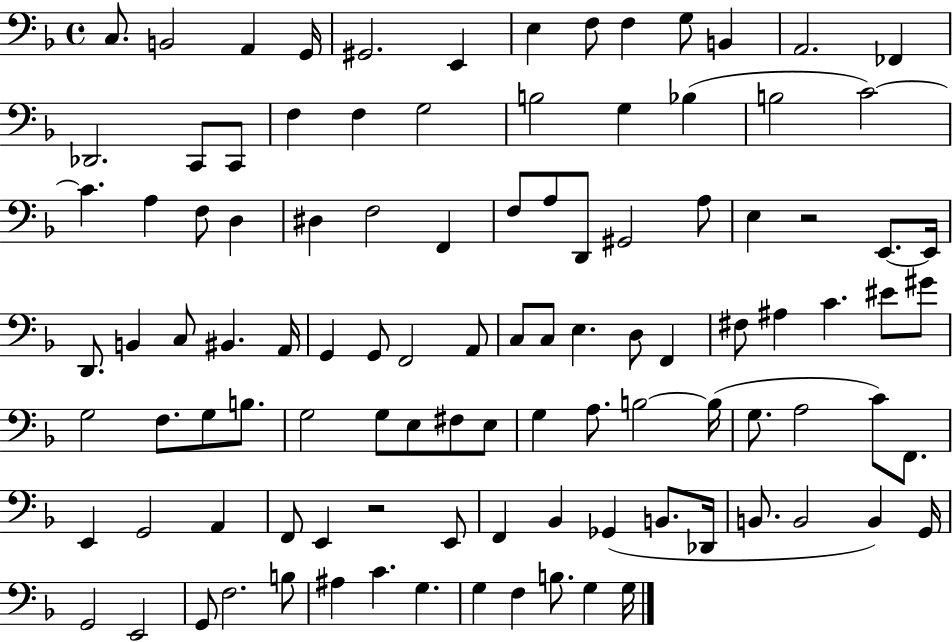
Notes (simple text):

C3/e. B2/h A2/q G2/s G#2/h. E2/q E3/q F3/e F3/q G3/e B2/q A2/h. Fb2/q Db2/h. C2/e C2/e F3/q F3/q G3/h B3/h G3/q Bb3/q B3/h C4/h C4/q. A3/q F3/e D3/q D#3/q F3/h F2/q F3/e A3/e D2/e G#2/h A3/e E3/q R/h E2/e. E2/s D2/e. B2/q C3/e B#2/q. A2/s G2/q G2/e F2/h A2/e C3/e C3/e E3/q. D3/e F2/q F#3/e A#3/q C4/q. E#4/e G#4/e G3/h F3/e. G3/e B3/e. G3/h G3/e E3/e F#3/e E3/e G3/q A3/e. B3/h B3/s G3/e. A3/h C4/e F2/e. E2/q G2/h A2/q F2/e E2/q R/h E2/e F2/q Bb2/q Gb2/q B2/e. Db2/s B2/e. B2/h B2/q G2/s G2/h E2/h G2/e F3/h. B3/e A#3/q C4/q. G3/q. G3/q F3/q B3/e. G3/q G3/s